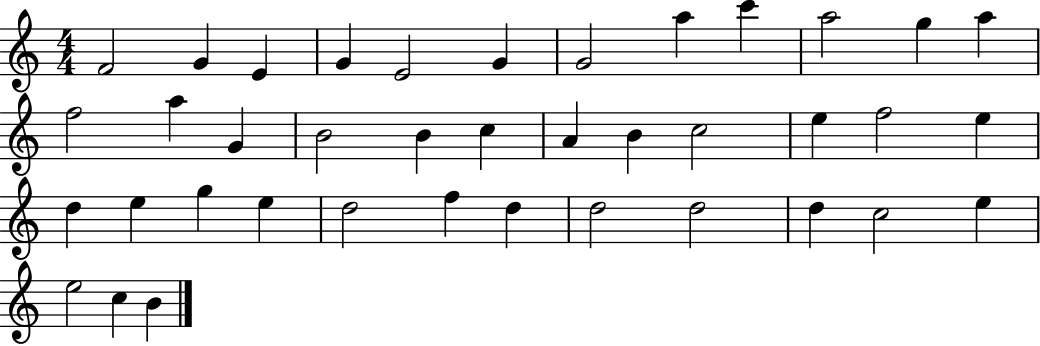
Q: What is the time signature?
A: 4/4